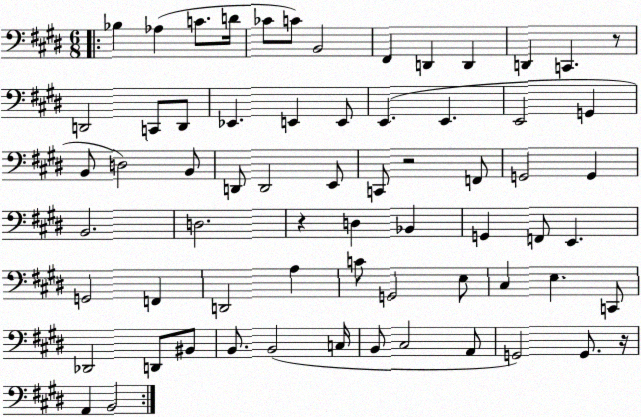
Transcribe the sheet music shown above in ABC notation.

X:1
T:
M:6/8
L:1/8
K:E clef=bass
|: _B,2 (_A,2 =C3/2 =D/2 | _C =C) B,,4 | F,,2 =D,,2 =D,,2 | =D,,2 =C,,3 z |
=D,,4 =C,, =D,, | _E,,3 =E,,2 =E,, | (E,,3 E,,3 | E,,4 =G,,2 |
B,, =D,4) B,, | =D,, =D,,4 E,, | =C,, z4 =F,, | =G,,4 =G,,2 |
B,,6 | =D,6 | z2 =D,2 _B,,2 | =G,,2 =F,, E,,3 |
=G,,4 =F,,2 | =D,,4 A,2 | =C =G,,4 E, | C,2 E,3 =C,, |
_D,,4 =D,, ^B,, | B,,3/2 (B,,4 =C,/2 | B,, C,4 A,, | =G,,4) =G,,3/2 z/2 |
A,,2 B,,4 :|